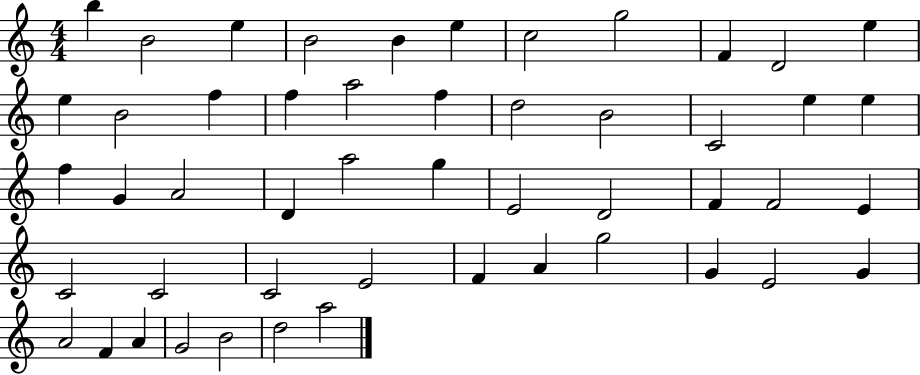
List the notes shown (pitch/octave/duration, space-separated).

B5/q B4/h E5/q B4/h B4/q E5/q C5/h G5/h F4/q D4/h E5/q E5/q B4/h F5/q F5/q A5/h F5/q D5/h B4/h C4/h E5/q E5/q F5/q G4/q A4/h D4/q A5/h G5/q E4/h D4/h F4/q F4/h E4/q C4/h C4/h C4/h E4/h F4/q A4/q G5/h G4/q E4/h G4/q A4/h F4/q A4/q G4/h B4/h D5/h A5/h